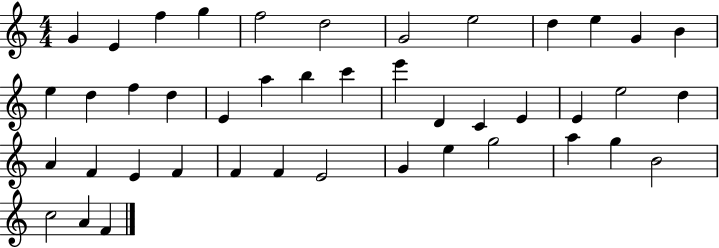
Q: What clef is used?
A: treble